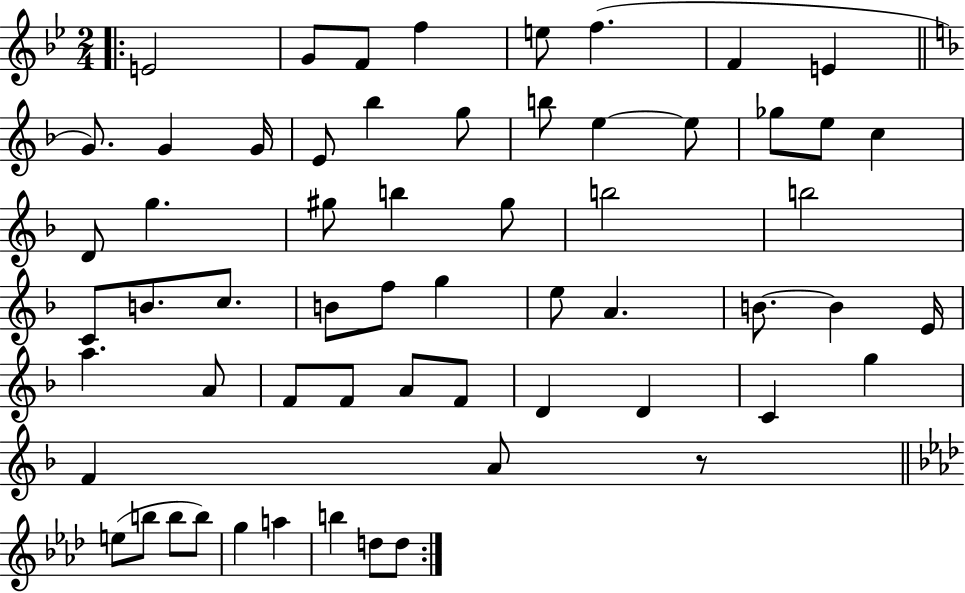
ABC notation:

X:1
T:
M:2/4
L:1/8
K:Bb
|: =E4 | G F f2 | =e (f3 | F2 =E2 ||
K:F
G3/2) G2 G/2 | E b2 g | =b e2- e | _g e c2 |
D g3 | ^g =b2 ^g | =b4 | =b4 |
C =B3/2 c3/2 | =B f g2 | e A3 | =B3/2- =B2 E/2 |
a3 A | F F A F | D2 D2 | C2 g2 |
F2 A z ||
K:Ab
(=e =b =b =b) | g2 =a2 | =b2 =d =d :|